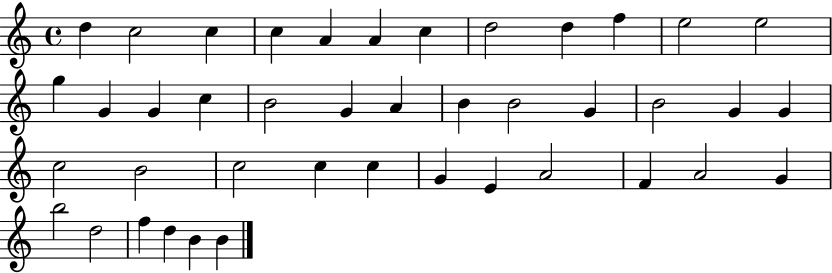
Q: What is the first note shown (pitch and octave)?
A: D5